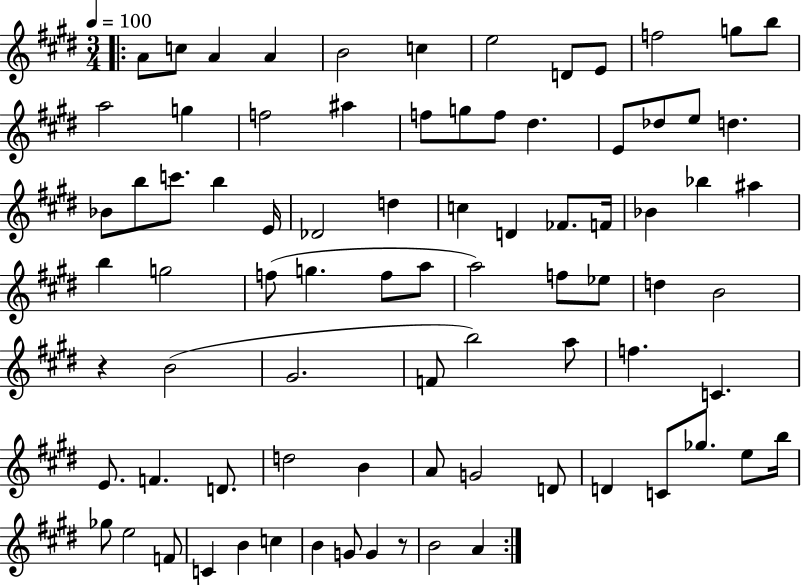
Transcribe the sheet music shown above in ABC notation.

X:1
T:
M:3/4
L:1/8
Q:1/4=100
K:E
|: A =c A2 A2 | B4 =c2 | e4 =D E | =f4 =g b |
a4 =g2 | =f4 ^a2 | =f =g =f d3 | E _d e =d3 |
_B =b =c'3/2 =b2 E/2 | _D4 =d2 | =c2 =D2 _F3/2 =F/2 | _B2 _b2 ^a2 |
b2 =g4 | (=f =g3 =f a | a4) =f _e | =d2 B4 |
z2 (B4 | G6 | =F b4) a | =f3 =C3 |
E3/2 =F3 =D3/2 | =d4 B2 | A =G4 =D | =D2 =C _g3/2 e b/2 |
_g e4 =F | =C2 B2 =c2 | B2 =G =G2 z | B4 A2 :|